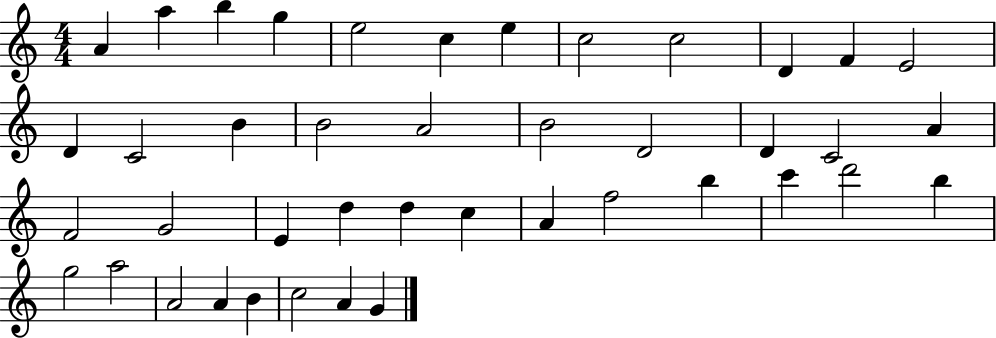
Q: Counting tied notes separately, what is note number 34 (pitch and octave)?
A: B5